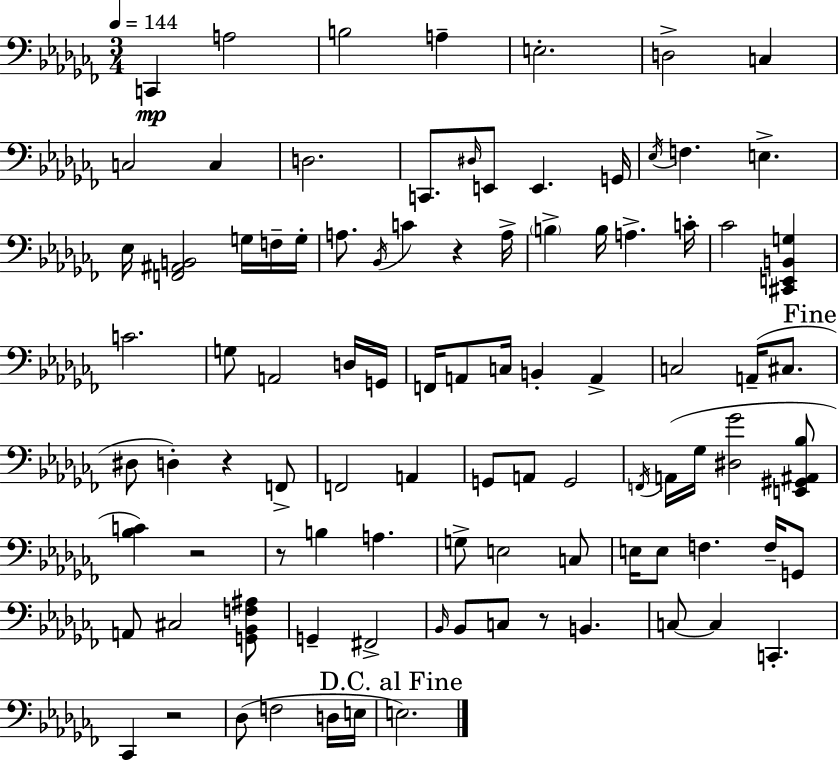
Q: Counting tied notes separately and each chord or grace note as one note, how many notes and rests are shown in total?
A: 94